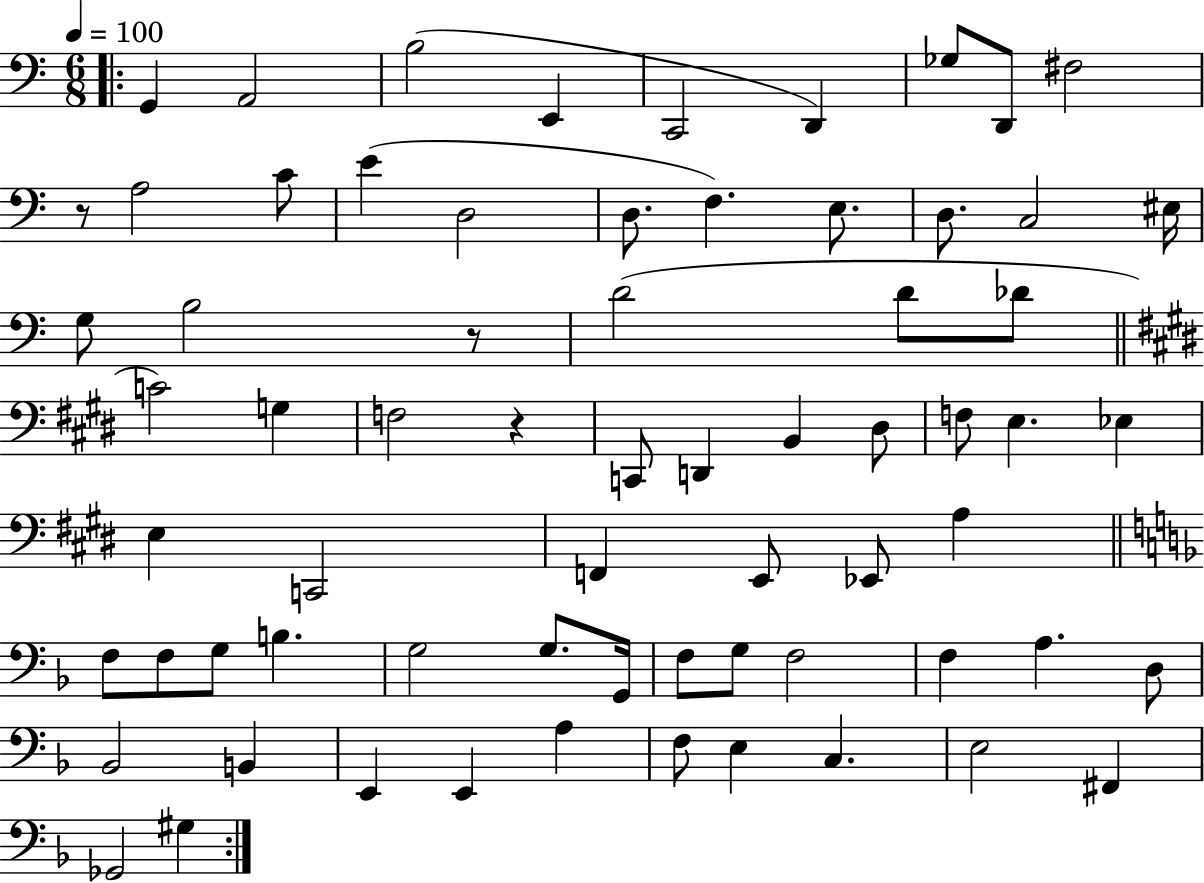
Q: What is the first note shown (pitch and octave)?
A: G2